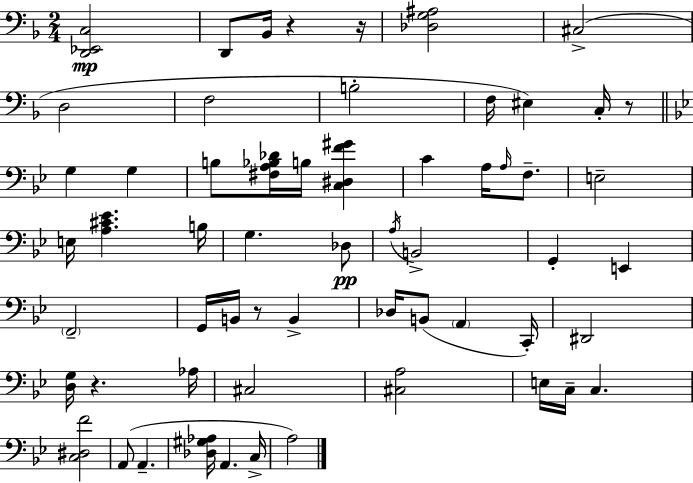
{
  \clef bass
  \numericTimeSignature
  \time 2/4
  \key d \minor
  <d, ees, c>2\mp | d,8 bes,16 r4 r16 | <des g ais>2 | cis2->( | \break d2 | f2 | b2-. | f16 eis4) c16-. r8 | \break \bar "||" \break \key g \minor g4 g4 | b8 <fis a bes des'>16 b16 <c dis f' gis'>4 | c'4 a16 \grace { a16 } f8.-- | e2-- | \break e16 <a cis' ees'>4. b16 | g4. des8\pp | \acciaccatura { a16 } b,2-> | g,4-. e,4 | \break \parenthesize f,2-- | g,16 b,16 r8 b,4-> | des16 b,8( \parenthesize a,4 c,16-.) | dis,2 | \break <d g>16 r4. aes16 | cis2 | <cis a>2 | e16 c16-- c4. | \break <c dis f'>2 | a,8( a,4.-- | <des gis aes>16 a,4. c16-> | a2) | \break \bar "|."
}